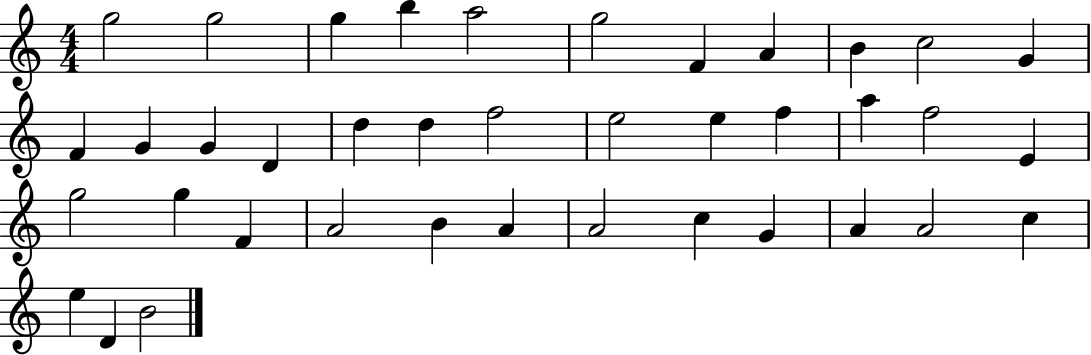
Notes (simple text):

G5/h G5/h G5/q B5/q A5/h G5/h F4/q A4/q B4/q C5/h G4/q F4/q G4/q G4/q D4/q D5/q D5/q F5/h E5/h E5/q F5/q A5/q F5/h E4/q G5/h G5/q F4/q A4/h B4/q A4/q A4/h C5/q G4/q A4/q A4/h C5/q E5/q D4/q B4/h